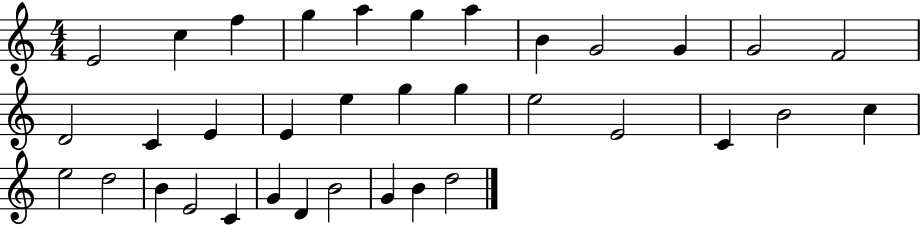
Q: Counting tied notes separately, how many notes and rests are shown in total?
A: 35